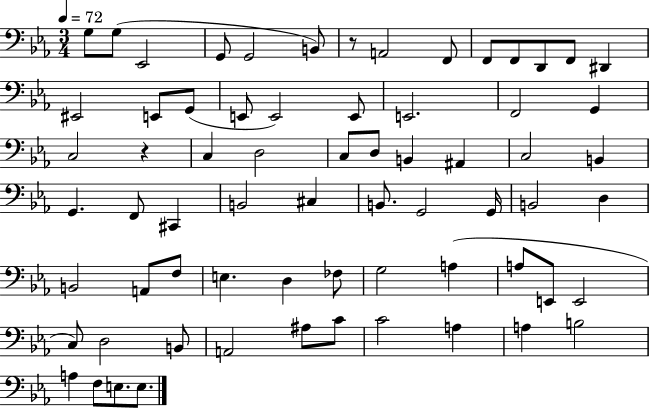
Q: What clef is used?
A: bass